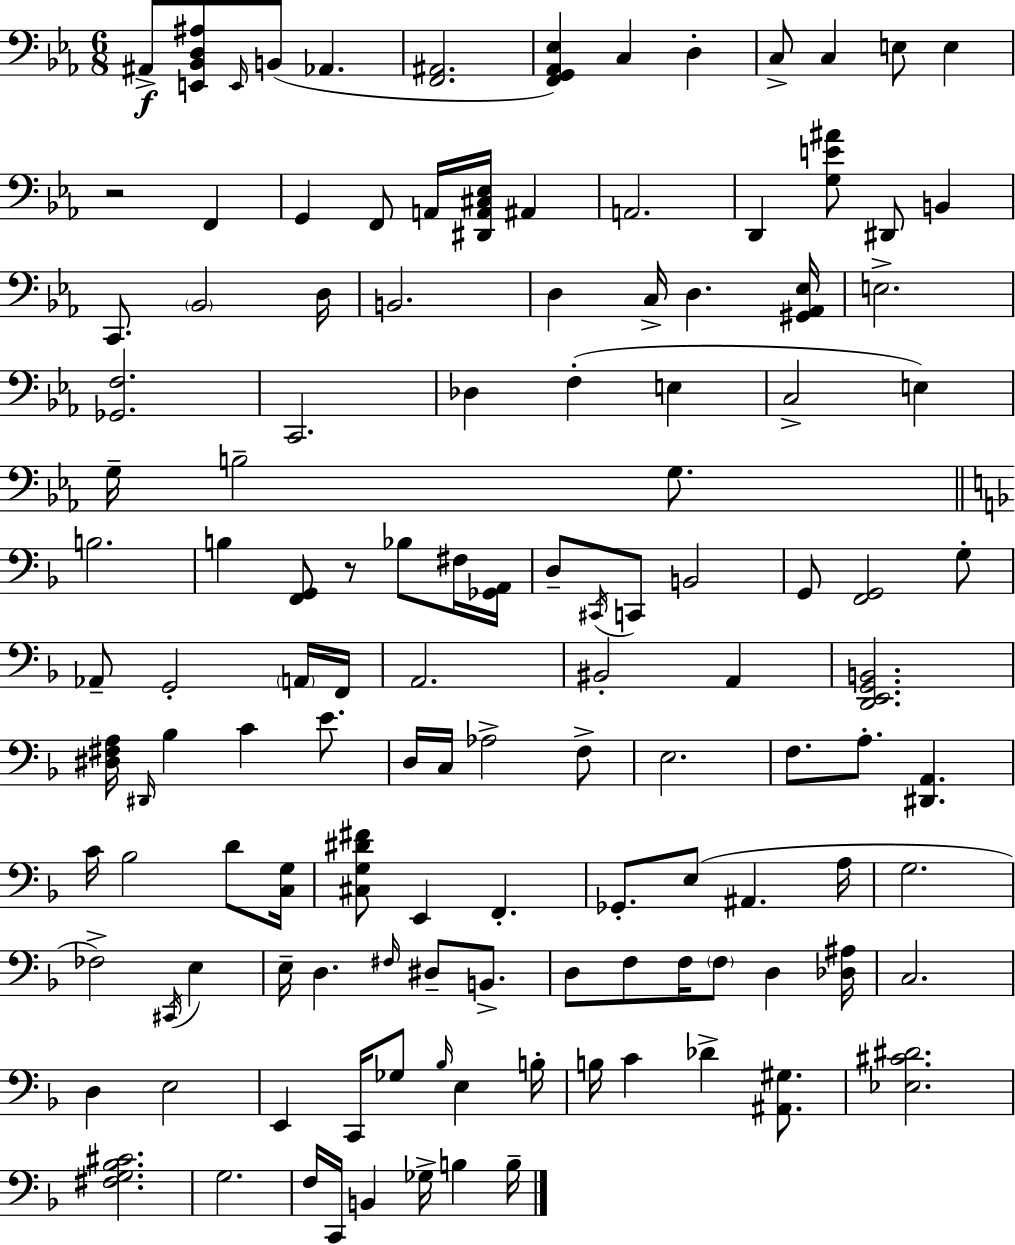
A#2/e [E2,Bb2,D3,A#3]/e {E2/s} B2/e Ab2/q. [F2,A#2]/h. [F2,G2,Ab2,Eb3]/q C3/q D3/q C3/e C3/q E3/e E3/q R/h F2/q G2/q F2/e A2/s [D#2,A2,C#3,Eb3]/s A#2/q A2/h. D2/q [G3,E4,A#4]/e D#2/e B2/q C2/e. Bb2/h D3/s B2/h. D3/q C3/s D3/q. [G#2,Ab2,Eb3]/s E3/h. [Gb2,F3]/h. C2/h. Db3/q F3/q E3/q C3/h E3/q G3/s B3/h G3/e. B3/h. B3/q [F2,G2]/e R/e Bb3/e F#3/s [Gb2,A2]/s D3/e {C#2/s} C2/e B2/h G2/e [F2,G2]/h G3/e Ab2/e G2/h A2/s F2/s A2/h. B#2/h A2/q [D2,E2,G2,B2]/h. [D#3,F#3,A3]/s {D#2/s} Bb3/q C4/q E4/e. D3/s C3/s Ab3/h F3/e E3/h. F3/e. A3/e. [D#2,A2]/q. C4/s Bb3/h D4/e [C3,G3]/s [C#3,G3,D#4,F#4]/e E2/q F2/q. Gb2/e. E3/e A#2/q. A3/s G3/h. Fb3/h {C#2/s} E3/q E3/s D3/q. {F#3/s} D#3/e B2/e. D3/e F3/e F3/s F3/e D3/q [Db3,A#3]/s C3/h. D3/q E3/h E2/q C2/s Gb3/e {Bb3/s} E3/q B3/s B3/s C4/q Db4/q [A#2,G#3]/e. [Eb3,C#4,D#4]/h. [F#3,G3,Bb3,C#4]/h. G3/h. F3/s C2/s B2/q Gb3/s B3/q B3/s